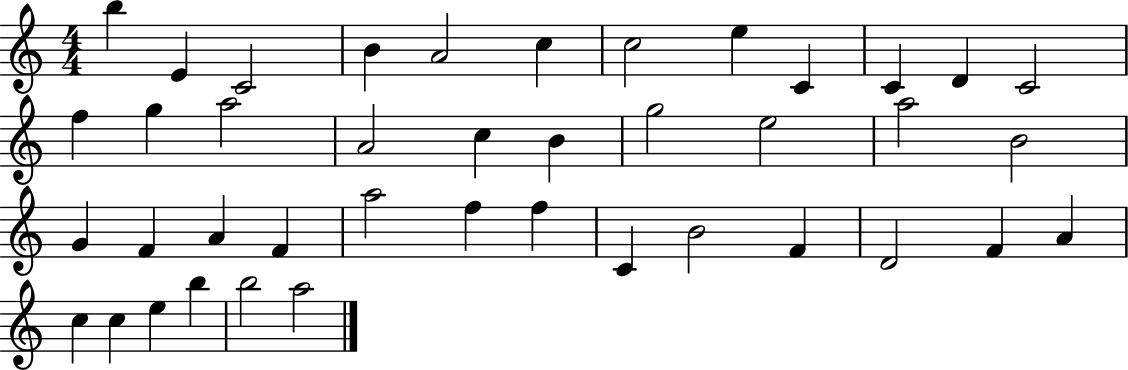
X:1
T:
M:4/4
L:1/8
K:C
b2 E2 C4 | B2 A4 c2 | c4 e2 C2 | C2 D2 C4 |
f2 g2 a4 | A4 c2 B2 | g4 e4 | a4 B4 |
G2 F2 A2 F2 | a4 f2 f2 | C2 B4 F2 | D4 F2 A2 |
c2 c2 e2 b2 | b4 a4 |]